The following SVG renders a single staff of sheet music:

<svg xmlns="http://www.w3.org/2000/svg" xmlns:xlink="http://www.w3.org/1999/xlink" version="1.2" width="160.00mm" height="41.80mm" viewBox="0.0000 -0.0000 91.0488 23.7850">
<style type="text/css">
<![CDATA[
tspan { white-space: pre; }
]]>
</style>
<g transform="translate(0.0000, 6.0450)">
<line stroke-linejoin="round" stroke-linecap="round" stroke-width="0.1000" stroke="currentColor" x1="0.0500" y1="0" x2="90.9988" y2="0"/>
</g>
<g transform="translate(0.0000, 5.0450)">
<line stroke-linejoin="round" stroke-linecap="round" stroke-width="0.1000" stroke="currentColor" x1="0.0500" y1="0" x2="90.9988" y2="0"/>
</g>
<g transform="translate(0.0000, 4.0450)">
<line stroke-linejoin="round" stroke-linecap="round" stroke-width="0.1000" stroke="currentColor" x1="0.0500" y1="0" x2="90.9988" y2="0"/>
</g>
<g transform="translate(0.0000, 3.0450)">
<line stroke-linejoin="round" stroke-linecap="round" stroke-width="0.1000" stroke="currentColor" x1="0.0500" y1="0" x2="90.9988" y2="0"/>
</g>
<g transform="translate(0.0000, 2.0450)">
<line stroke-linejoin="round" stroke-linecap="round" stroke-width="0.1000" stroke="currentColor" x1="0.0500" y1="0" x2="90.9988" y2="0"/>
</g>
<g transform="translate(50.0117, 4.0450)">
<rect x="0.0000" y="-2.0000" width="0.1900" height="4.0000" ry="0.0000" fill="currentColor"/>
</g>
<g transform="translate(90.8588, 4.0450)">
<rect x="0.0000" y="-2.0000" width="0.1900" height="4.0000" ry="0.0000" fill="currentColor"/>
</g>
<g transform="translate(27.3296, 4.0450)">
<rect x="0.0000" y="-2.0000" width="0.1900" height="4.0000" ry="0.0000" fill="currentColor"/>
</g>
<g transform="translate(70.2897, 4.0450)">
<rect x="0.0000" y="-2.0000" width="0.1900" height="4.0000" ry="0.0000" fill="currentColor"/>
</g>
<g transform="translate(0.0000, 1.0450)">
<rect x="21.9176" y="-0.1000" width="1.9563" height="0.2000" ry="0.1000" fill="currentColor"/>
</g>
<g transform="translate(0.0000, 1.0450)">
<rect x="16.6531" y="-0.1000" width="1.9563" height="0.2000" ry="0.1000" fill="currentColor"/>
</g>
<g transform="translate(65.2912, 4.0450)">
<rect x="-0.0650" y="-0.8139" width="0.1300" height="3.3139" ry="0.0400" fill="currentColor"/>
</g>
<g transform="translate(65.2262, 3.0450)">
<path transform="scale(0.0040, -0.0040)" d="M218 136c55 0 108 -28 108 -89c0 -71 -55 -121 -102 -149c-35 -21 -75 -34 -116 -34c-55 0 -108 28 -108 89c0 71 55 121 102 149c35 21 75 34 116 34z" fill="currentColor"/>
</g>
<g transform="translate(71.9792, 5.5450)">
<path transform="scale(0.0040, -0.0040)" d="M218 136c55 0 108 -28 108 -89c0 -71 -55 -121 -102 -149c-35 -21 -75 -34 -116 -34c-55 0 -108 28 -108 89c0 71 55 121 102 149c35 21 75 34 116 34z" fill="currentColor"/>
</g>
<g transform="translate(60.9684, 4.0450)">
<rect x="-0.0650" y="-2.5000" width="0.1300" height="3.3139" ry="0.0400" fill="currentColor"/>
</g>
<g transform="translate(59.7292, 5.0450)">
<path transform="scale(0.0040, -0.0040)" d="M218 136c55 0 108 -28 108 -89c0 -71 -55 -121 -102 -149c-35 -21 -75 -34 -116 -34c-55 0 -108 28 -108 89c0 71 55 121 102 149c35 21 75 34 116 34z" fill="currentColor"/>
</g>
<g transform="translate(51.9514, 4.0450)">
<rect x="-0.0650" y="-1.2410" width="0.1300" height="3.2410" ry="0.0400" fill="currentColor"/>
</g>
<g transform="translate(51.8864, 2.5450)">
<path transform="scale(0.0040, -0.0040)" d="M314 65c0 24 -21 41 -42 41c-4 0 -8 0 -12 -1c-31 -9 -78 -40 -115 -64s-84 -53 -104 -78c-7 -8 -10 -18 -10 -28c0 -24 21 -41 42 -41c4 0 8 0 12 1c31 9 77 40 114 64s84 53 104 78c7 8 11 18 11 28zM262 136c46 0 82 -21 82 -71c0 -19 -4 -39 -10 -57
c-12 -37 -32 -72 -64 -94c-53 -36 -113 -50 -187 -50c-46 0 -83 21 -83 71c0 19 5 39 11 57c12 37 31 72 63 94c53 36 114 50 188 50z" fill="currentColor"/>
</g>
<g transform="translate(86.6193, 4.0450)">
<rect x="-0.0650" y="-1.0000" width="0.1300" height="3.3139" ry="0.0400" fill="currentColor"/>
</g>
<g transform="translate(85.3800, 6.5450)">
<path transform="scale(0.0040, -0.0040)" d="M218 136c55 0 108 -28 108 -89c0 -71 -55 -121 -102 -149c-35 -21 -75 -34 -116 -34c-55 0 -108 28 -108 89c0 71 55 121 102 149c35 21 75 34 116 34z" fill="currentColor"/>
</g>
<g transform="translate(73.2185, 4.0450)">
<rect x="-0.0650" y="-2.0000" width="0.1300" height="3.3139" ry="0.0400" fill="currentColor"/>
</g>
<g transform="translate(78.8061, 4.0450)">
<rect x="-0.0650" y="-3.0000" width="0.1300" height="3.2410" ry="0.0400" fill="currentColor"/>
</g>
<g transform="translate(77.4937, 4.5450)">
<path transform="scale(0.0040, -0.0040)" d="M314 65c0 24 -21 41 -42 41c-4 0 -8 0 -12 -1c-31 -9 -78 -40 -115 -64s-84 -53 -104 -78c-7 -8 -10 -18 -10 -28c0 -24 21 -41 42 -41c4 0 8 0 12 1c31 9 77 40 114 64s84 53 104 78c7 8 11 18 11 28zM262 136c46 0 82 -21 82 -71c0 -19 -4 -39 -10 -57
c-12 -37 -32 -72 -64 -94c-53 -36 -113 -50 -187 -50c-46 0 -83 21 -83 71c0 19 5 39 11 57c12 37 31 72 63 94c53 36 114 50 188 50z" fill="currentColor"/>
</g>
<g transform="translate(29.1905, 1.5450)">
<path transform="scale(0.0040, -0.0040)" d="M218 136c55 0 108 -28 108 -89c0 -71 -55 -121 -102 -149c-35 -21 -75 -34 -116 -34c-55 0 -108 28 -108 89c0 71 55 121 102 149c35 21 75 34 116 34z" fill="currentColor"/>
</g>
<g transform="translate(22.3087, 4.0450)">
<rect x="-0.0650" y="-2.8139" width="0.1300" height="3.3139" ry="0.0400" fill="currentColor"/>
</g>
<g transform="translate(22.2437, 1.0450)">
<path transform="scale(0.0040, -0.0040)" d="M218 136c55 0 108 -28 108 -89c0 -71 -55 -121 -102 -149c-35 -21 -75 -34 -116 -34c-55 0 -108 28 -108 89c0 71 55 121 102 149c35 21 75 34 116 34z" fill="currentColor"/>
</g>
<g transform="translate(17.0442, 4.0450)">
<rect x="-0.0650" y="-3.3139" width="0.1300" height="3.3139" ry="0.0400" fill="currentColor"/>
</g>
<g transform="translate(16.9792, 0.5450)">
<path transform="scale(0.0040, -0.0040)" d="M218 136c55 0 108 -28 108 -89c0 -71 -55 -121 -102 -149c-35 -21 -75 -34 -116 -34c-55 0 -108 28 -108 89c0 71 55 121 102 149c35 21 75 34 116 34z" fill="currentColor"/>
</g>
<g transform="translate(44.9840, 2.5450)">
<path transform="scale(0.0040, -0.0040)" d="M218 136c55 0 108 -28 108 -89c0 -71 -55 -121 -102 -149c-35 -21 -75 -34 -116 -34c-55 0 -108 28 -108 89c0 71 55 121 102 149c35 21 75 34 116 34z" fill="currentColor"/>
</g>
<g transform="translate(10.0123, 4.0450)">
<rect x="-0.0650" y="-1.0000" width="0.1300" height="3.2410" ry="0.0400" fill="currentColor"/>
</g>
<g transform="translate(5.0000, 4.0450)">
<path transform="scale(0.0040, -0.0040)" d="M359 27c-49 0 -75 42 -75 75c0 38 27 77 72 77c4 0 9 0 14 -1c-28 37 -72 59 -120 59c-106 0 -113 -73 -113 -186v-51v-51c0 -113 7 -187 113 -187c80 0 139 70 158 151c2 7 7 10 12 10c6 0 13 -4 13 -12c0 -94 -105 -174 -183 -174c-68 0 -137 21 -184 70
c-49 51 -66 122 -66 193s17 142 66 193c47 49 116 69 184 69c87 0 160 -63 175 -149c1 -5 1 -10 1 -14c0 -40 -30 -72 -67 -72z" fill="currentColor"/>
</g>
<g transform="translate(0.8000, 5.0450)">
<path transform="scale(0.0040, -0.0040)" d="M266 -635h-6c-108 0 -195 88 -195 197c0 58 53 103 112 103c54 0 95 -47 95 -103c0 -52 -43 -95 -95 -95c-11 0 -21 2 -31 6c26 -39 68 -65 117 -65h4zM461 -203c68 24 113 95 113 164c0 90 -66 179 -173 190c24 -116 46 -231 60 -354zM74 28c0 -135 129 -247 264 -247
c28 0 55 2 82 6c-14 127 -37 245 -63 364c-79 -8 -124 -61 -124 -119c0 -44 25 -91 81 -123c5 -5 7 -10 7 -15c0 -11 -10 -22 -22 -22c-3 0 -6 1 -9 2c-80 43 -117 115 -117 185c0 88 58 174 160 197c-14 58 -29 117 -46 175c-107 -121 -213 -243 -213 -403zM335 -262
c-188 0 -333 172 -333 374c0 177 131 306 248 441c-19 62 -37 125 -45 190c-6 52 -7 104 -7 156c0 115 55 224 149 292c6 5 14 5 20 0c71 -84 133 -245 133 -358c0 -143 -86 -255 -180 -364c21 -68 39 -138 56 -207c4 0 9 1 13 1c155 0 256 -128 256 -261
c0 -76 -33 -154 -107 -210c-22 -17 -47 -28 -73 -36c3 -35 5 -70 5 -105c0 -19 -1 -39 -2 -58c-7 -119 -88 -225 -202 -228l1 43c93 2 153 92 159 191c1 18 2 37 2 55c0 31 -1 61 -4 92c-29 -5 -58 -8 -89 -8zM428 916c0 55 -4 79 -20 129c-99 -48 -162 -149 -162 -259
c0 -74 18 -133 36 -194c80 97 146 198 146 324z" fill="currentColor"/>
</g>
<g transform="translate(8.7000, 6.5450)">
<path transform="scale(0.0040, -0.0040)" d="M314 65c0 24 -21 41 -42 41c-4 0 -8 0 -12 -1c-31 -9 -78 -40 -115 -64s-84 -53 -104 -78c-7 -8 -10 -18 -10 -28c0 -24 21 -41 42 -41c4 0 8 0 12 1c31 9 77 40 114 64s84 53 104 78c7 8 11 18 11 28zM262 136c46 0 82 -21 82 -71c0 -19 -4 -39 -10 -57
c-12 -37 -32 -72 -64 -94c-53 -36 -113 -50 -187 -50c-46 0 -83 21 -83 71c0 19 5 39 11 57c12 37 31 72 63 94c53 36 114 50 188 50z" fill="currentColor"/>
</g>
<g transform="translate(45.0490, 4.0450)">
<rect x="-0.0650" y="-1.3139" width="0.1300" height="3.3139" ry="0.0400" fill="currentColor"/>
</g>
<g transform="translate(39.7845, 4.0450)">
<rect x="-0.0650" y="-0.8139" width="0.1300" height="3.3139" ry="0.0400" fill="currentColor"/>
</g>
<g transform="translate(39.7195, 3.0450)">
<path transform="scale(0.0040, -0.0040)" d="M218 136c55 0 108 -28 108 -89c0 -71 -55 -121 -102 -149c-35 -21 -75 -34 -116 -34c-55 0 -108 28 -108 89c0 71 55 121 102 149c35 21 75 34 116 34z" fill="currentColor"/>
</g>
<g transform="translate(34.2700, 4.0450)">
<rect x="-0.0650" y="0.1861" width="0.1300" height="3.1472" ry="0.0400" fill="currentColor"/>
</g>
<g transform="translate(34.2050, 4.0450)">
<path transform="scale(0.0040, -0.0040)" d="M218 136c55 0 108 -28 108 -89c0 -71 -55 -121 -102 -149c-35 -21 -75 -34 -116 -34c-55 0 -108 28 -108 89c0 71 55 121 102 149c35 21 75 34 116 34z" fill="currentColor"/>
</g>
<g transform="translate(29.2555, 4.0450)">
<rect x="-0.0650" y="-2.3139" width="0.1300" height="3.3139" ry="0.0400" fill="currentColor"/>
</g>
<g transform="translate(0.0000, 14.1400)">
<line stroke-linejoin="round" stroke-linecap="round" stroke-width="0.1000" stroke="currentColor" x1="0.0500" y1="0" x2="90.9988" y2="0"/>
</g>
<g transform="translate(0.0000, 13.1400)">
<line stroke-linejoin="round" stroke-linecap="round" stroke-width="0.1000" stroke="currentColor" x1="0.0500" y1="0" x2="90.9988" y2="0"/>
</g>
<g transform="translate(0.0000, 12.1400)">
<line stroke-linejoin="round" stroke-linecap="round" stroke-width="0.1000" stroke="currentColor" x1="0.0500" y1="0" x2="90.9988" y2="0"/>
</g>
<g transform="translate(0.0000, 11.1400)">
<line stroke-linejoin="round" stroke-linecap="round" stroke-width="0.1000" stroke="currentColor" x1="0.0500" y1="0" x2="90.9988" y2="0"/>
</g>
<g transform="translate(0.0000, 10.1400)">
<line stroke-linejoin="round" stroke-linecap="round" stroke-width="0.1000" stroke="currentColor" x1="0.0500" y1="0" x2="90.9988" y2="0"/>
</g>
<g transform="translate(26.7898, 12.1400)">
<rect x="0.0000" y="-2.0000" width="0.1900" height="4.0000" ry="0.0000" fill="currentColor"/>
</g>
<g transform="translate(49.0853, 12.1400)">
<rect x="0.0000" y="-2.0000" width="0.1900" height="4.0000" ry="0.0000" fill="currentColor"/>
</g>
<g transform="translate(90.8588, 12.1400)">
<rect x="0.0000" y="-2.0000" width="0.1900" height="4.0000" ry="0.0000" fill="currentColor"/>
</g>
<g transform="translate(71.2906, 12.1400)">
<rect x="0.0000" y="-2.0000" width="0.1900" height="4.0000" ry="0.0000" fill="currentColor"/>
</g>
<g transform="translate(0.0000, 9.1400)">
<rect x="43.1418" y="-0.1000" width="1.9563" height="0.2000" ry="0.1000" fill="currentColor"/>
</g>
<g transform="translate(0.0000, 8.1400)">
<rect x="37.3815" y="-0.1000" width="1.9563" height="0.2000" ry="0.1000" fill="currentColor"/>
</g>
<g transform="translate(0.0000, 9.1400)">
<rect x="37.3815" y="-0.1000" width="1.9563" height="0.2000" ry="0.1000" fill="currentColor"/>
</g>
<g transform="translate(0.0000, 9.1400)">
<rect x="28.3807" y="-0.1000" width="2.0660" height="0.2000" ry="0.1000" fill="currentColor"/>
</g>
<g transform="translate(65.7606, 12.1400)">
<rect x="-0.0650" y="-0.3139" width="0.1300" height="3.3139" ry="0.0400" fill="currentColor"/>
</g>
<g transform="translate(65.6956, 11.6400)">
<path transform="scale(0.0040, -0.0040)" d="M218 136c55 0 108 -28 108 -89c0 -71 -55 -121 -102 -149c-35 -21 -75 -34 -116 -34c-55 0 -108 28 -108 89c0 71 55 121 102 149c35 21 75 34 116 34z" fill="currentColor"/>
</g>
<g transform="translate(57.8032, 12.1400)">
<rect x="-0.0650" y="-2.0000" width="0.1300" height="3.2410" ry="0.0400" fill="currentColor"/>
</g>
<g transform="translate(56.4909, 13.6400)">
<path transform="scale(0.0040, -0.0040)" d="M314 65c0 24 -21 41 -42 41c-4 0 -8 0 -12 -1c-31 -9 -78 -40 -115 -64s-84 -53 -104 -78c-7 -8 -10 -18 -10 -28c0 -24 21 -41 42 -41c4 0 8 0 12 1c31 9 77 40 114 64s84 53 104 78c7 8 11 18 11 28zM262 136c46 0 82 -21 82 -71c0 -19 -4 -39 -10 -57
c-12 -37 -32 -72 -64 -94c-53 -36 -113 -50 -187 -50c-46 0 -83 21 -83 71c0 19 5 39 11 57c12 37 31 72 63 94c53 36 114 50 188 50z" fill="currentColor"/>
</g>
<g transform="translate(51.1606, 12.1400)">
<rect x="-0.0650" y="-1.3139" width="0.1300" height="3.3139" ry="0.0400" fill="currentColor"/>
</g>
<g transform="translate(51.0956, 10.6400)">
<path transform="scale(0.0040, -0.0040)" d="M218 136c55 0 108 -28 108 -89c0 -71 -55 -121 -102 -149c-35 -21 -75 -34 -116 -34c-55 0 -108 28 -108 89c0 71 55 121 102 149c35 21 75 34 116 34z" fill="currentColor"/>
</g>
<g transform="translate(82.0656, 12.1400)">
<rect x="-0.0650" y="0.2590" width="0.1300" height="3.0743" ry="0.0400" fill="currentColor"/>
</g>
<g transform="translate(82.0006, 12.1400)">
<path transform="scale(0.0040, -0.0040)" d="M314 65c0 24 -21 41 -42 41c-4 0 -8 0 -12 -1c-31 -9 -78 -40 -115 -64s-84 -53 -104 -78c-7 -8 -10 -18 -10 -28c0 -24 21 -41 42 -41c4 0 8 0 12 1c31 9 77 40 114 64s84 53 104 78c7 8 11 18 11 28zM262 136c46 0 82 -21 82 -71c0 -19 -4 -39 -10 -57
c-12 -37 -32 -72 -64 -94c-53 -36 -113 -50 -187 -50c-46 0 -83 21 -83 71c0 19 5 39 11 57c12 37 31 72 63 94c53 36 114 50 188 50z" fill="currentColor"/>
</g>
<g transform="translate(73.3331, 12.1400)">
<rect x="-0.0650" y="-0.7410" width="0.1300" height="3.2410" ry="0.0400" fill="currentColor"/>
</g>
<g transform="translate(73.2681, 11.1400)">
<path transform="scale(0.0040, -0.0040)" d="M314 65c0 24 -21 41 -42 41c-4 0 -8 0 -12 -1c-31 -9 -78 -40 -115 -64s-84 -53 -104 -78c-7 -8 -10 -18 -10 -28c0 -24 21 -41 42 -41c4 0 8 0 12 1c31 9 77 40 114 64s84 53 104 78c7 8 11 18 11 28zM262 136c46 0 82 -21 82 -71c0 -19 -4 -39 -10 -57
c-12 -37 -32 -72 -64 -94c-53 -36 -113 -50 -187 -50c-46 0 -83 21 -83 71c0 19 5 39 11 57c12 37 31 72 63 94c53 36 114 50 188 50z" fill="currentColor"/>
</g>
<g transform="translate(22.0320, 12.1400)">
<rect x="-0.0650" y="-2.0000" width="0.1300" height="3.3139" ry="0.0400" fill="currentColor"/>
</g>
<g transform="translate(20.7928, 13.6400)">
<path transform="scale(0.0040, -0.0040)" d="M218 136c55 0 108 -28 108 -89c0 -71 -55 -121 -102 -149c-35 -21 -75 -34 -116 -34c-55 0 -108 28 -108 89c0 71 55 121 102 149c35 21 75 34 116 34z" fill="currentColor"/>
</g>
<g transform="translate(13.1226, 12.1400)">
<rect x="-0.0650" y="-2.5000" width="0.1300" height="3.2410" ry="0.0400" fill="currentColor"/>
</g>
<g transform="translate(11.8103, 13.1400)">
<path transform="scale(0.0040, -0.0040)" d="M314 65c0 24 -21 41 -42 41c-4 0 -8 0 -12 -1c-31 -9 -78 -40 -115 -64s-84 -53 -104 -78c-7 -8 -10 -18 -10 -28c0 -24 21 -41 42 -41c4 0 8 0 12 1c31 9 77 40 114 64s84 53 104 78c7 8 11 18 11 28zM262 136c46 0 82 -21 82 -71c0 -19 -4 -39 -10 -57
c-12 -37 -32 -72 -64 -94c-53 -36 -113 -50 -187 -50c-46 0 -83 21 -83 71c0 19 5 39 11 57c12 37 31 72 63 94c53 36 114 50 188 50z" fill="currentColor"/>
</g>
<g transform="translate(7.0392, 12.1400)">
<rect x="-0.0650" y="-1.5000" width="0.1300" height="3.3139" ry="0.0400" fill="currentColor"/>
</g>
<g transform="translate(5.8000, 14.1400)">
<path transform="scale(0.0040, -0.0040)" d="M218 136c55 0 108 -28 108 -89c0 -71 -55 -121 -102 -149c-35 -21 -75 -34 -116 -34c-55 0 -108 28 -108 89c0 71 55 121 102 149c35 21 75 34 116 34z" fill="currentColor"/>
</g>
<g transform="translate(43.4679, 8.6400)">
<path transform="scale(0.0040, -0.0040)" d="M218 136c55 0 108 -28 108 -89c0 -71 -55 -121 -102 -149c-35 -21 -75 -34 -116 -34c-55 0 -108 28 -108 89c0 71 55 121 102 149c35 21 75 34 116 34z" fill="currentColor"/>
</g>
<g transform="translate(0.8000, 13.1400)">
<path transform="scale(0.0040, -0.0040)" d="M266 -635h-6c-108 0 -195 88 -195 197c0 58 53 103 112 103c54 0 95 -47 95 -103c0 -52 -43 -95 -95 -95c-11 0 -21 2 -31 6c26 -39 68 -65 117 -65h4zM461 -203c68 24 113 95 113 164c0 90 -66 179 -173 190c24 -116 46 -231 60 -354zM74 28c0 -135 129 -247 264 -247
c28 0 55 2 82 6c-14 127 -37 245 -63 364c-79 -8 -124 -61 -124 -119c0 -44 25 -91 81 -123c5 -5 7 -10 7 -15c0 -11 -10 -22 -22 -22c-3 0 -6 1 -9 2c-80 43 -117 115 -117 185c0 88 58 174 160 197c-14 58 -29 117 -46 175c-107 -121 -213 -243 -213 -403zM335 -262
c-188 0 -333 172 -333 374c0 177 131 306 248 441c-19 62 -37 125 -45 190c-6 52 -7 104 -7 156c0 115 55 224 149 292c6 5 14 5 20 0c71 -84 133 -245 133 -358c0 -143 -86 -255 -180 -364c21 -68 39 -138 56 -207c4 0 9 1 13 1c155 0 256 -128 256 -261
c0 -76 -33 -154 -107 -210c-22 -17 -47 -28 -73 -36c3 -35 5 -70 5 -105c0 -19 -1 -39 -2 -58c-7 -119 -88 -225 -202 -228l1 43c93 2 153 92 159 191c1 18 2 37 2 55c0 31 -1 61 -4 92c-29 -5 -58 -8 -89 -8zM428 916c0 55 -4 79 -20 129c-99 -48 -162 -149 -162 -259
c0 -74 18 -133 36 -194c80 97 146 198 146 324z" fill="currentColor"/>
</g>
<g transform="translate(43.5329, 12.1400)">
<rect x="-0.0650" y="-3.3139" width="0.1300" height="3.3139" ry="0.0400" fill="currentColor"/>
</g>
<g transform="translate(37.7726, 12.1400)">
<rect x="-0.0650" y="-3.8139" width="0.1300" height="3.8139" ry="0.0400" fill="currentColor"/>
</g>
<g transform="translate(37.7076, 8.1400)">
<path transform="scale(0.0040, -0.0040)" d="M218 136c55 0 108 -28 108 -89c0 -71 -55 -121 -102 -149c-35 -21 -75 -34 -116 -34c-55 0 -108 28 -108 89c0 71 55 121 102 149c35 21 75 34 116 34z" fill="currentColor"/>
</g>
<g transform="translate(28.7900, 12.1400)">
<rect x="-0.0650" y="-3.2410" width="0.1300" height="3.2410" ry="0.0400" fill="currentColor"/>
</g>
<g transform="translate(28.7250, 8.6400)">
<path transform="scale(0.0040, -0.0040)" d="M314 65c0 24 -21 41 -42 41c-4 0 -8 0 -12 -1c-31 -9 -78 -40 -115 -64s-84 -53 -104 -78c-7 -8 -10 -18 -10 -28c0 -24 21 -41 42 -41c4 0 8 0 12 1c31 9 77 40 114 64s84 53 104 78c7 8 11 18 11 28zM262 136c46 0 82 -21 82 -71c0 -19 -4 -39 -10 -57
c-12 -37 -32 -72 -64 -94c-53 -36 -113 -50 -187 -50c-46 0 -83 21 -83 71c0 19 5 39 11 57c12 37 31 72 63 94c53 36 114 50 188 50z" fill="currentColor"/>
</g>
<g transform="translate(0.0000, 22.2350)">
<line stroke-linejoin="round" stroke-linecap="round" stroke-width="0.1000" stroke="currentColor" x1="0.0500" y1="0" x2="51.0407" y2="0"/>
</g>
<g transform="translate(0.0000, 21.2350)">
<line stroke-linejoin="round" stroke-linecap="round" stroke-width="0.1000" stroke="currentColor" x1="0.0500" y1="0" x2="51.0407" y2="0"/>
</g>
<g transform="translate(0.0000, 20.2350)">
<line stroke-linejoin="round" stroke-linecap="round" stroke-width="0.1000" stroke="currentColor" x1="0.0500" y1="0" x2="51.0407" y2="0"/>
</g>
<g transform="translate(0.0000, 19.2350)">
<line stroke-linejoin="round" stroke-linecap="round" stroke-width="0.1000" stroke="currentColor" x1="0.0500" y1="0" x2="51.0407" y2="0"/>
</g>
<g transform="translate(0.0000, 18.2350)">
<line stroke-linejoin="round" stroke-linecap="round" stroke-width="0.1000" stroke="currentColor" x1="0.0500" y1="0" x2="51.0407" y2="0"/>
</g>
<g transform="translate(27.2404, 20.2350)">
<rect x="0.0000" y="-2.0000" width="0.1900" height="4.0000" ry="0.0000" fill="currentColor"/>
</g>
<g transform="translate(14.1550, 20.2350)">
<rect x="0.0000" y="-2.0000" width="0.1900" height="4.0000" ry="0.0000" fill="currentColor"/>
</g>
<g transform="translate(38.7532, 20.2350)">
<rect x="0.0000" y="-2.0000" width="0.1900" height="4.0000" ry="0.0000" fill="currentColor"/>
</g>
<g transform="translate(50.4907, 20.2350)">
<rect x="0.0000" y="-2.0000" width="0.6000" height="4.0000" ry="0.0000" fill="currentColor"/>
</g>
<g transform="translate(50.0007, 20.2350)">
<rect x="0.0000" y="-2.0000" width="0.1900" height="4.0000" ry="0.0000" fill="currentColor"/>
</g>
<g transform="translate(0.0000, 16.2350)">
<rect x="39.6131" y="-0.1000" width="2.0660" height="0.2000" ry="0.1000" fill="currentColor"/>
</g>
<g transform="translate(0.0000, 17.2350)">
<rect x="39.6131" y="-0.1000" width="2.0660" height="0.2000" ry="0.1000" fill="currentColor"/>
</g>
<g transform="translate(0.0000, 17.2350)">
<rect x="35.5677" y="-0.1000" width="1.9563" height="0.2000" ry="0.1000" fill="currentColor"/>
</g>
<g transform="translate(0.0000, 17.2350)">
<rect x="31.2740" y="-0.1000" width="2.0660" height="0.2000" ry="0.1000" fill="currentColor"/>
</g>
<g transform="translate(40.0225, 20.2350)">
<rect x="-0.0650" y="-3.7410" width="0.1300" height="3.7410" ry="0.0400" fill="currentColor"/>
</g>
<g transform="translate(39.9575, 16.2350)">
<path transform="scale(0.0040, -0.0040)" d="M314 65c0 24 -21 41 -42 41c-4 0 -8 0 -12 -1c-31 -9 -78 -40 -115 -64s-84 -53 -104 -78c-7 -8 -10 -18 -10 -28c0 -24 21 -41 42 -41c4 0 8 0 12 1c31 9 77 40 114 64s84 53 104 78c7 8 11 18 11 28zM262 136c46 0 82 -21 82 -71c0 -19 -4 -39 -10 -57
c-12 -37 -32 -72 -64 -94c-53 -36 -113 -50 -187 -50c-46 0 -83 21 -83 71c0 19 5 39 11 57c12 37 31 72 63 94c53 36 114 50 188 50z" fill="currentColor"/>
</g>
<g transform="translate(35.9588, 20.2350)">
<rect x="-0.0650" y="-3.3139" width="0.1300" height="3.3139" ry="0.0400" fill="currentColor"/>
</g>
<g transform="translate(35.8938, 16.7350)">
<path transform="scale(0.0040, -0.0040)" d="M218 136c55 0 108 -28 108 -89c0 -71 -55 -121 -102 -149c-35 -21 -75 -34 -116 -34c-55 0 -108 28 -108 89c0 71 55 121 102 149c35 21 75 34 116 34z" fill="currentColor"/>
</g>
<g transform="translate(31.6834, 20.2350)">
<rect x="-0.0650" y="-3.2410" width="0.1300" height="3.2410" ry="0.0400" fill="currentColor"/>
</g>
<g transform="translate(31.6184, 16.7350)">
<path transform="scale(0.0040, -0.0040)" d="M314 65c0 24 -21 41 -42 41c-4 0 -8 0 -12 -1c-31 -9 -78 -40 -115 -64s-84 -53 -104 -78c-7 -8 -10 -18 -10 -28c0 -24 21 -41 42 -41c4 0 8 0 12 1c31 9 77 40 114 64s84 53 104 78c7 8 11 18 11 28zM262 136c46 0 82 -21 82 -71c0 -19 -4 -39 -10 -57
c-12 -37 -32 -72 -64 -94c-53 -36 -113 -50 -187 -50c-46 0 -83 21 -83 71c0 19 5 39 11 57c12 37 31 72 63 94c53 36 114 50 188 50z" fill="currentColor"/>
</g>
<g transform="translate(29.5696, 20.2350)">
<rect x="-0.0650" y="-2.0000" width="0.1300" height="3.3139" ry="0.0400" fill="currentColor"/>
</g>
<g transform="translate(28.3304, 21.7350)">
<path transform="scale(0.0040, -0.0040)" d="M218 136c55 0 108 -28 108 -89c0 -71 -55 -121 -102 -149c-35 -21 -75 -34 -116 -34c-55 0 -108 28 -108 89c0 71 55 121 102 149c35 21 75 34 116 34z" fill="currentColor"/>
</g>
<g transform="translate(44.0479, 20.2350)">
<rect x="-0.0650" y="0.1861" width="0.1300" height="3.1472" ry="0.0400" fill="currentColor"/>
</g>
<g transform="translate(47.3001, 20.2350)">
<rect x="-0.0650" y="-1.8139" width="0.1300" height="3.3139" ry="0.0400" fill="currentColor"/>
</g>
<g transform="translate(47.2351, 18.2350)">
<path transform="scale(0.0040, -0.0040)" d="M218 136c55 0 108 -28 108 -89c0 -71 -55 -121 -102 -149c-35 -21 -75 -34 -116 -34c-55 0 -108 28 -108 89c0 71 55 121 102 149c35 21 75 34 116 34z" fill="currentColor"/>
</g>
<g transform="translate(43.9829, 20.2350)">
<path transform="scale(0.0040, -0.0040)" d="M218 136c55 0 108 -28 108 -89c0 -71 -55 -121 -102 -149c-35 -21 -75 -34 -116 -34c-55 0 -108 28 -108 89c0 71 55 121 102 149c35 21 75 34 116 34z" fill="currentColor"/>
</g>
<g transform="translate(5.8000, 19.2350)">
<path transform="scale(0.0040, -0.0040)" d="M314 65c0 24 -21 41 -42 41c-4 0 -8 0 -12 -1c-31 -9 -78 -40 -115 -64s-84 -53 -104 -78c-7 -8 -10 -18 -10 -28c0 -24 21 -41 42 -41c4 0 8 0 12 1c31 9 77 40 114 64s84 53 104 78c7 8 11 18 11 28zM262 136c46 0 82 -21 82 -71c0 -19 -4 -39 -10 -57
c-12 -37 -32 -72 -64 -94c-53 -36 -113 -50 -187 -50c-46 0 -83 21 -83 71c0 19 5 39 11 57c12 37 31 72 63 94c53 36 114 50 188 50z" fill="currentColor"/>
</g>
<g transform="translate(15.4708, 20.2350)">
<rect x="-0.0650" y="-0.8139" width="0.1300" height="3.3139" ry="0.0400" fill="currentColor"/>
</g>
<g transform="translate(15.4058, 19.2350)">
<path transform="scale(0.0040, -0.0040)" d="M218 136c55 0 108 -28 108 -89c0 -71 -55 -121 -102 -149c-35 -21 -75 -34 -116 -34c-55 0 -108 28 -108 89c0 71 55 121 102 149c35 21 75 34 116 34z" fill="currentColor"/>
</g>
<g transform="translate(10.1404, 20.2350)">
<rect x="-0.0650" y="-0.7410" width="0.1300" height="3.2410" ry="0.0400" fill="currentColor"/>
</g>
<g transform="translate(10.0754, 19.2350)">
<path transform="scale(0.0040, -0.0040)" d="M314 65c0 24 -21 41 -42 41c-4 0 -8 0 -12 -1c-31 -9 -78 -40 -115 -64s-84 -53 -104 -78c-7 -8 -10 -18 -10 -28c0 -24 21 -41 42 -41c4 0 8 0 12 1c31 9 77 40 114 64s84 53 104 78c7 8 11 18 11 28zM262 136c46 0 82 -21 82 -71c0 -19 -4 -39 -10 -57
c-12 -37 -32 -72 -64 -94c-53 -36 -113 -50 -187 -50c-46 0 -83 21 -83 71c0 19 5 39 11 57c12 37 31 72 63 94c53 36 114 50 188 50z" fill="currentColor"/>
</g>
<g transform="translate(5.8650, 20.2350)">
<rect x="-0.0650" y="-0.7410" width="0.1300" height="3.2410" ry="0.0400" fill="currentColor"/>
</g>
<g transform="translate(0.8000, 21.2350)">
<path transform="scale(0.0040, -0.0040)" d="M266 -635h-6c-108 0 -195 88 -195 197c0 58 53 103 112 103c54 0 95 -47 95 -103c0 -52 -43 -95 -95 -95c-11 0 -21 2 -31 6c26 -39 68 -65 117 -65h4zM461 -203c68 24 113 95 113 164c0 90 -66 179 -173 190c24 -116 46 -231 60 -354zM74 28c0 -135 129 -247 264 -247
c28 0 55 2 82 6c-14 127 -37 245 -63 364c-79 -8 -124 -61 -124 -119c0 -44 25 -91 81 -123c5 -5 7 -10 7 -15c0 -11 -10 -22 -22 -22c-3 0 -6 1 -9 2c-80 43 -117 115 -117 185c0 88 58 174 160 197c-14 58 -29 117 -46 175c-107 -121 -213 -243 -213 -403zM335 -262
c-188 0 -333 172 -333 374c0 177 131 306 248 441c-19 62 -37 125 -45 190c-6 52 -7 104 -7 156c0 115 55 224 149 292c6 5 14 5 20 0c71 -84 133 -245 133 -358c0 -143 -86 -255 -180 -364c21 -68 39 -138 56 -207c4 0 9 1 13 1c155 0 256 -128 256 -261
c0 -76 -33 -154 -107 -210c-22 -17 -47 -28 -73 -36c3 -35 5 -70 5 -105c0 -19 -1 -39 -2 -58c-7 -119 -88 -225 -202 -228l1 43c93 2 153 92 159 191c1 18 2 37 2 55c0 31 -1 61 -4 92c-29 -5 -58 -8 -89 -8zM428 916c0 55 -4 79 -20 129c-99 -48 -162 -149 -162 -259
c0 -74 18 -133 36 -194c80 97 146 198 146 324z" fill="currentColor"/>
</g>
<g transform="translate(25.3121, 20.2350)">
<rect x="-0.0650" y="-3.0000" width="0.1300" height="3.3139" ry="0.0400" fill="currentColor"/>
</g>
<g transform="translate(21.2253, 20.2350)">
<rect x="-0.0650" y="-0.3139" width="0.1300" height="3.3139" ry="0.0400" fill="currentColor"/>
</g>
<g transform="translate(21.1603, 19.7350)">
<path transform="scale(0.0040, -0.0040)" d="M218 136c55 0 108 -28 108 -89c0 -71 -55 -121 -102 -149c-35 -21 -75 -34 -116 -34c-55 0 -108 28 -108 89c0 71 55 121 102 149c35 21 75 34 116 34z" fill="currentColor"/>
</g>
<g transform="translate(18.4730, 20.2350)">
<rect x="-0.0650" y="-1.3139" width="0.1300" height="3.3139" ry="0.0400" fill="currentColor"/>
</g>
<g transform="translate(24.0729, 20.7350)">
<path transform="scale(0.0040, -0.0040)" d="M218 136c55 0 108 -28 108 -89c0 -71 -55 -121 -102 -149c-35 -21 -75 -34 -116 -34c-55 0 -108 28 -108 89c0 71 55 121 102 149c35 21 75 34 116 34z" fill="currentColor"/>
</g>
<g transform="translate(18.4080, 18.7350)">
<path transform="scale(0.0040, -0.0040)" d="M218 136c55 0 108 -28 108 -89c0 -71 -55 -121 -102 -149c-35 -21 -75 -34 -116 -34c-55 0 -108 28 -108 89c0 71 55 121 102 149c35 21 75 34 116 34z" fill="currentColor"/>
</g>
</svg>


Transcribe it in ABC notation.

X:1
T:
M:C
L:1/8
K:C
D4 b2 a2 | g2 B2 d2 e2 | e4 G2 d2 | F2 A4 D2 |
E2 G4 F2 | b4 c'2 b2 | e2 F4 c2 | d4 B4 |
d4 d4 | d2 e2 c2 A2 | F2 b4 b2 | c'4 B2 f2 |]